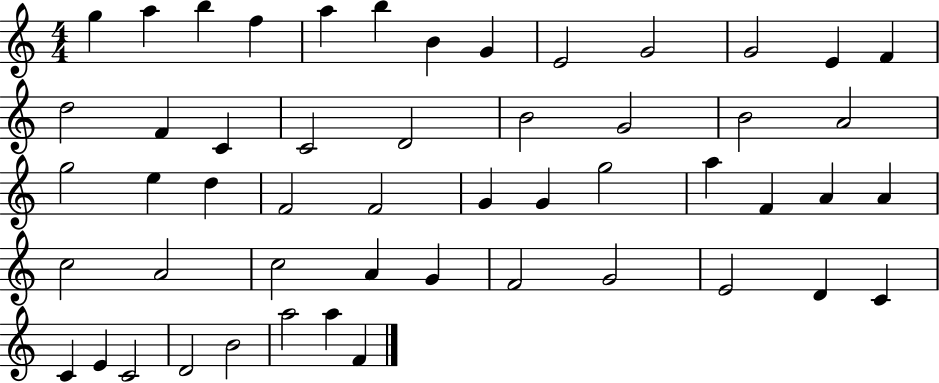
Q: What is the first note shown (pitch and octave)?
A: G5